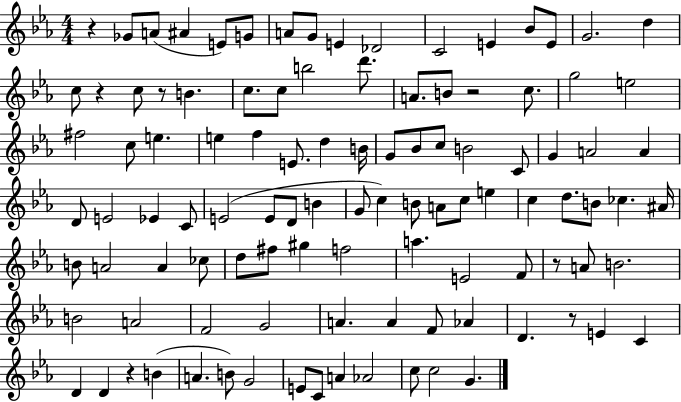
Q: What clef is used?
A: treble